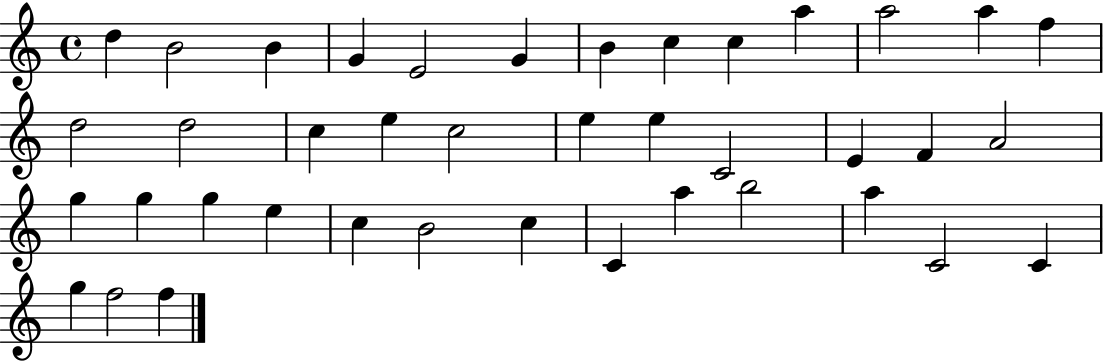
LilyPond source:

{
  \clef treble
  \time 4/4
  \defaultTimeSignature
  \key c \major
  d''4 b'2 b'4 | g'4 e'2 g'4 | b'4 c''4 c''4 a''4 | a''2 a''4 f''4 | \break d''2 d''2 | c''4 e''4 c''2 | e''4 e''4 c'2 | e'4 f'4 a'2 | \break g''4 g''4 g''4 e''4 | c''4 b'2 c''4 | c'4 a''4 b''2 | a''4 c'2 c'4 | \break g''4 f''2 f''4 | \bar "|."
}